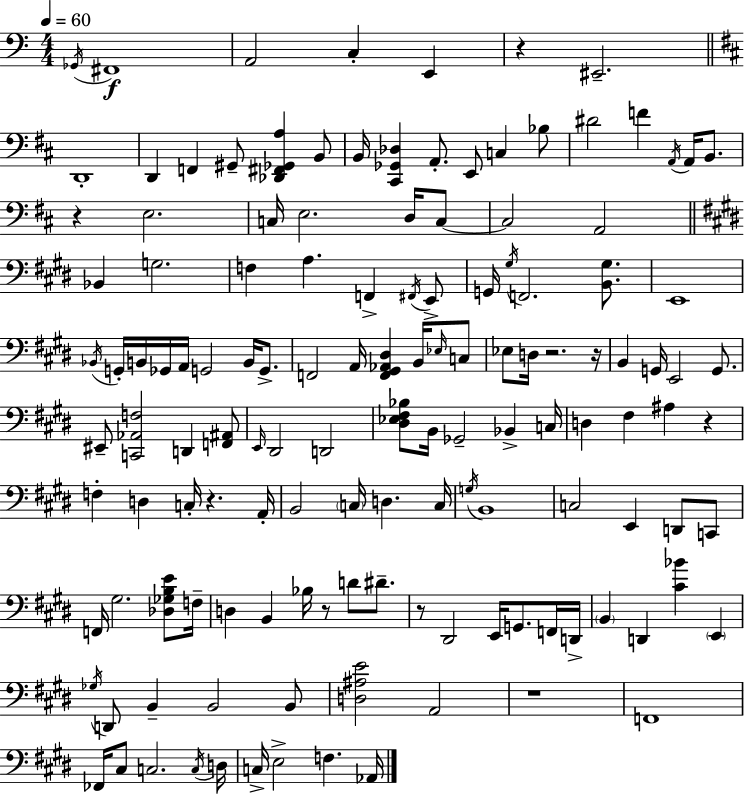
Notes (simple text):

{Gb2/s} F#2/w A2/h C3/q E2/q R/q E#2/h. D2/w D2/q F2/q G#2/e [Db2,F#2,Gb2,A3]/q B2/e B2/s [C#2,Gb2,Db3]/q A2/e. E2/e C3/q Bb3/e D#4/h F4/q {A2/s} A2/s B2/e. R/q E3/h. C3/s E3/h. D3/s C3/e C3/h A2/h Bb2/q G3/h. F3/q A3/q. F2/q {F#2/s} E2/e G2/s {G#3/s} F2/h. [B2,G#3]/e. E2/w {Bb2/s} G2/s B2/s Gb2/s A2/s G2/h B2/s G2/e. F2/h A2/s [F2,G#2,Ab2,D#3]/q B2/s {Eb3/s} C3/e Eb3/e D3/s R/h. R/s B2/q G2/s E2/h G2/e. E#2/e [C2,Ab2,F3]/h D2/q [F2,A#2]/e {E2/s} D#2/h D2/h [D#3,Eb3,F#3,Bb3]/e B2/s Gb2/h Bb2/q C3/s D3/q F#3/q A#3/q R/q F3/q D3/q C3/s R/q. A2/s B2/h C3/s D3/q. C3/s {G3/s} B2/w C3/h E2/q D2/e C2/e F2/s G#3/h. [Db3,Gb3,B3,E4]/e F3/s D3/q B2/q Bb3/s R/e D4/e D#4/e. R/e D#2/h E2/s G2/e. F2/s D2/s B2/q D2/q [C#4,Bb4]/q E2/q {Gb3/s} D2/e B2/q B2/h B2/e [D3,A#3,E4]/h A2/h R/w F2/w Fb2/s C#3/e C3/h. {C3/s} D3/s C3/s E3/h F3/q. Ab2/s